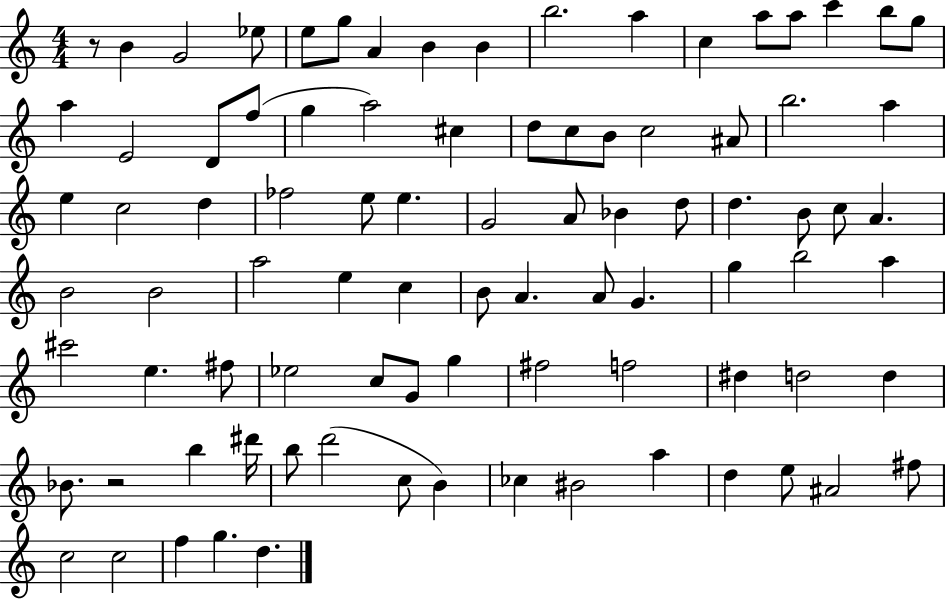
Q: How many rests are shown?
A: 2